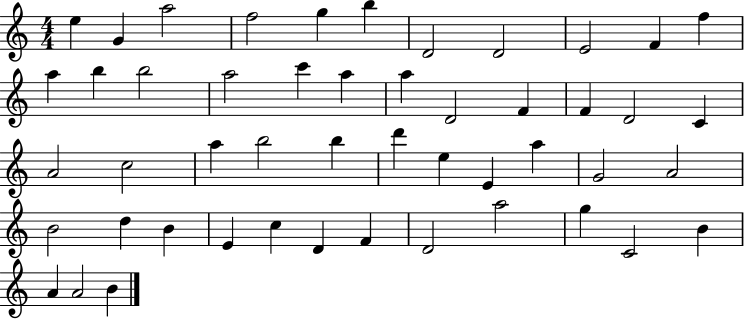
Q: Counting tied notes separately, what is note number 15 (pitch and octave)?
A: A5